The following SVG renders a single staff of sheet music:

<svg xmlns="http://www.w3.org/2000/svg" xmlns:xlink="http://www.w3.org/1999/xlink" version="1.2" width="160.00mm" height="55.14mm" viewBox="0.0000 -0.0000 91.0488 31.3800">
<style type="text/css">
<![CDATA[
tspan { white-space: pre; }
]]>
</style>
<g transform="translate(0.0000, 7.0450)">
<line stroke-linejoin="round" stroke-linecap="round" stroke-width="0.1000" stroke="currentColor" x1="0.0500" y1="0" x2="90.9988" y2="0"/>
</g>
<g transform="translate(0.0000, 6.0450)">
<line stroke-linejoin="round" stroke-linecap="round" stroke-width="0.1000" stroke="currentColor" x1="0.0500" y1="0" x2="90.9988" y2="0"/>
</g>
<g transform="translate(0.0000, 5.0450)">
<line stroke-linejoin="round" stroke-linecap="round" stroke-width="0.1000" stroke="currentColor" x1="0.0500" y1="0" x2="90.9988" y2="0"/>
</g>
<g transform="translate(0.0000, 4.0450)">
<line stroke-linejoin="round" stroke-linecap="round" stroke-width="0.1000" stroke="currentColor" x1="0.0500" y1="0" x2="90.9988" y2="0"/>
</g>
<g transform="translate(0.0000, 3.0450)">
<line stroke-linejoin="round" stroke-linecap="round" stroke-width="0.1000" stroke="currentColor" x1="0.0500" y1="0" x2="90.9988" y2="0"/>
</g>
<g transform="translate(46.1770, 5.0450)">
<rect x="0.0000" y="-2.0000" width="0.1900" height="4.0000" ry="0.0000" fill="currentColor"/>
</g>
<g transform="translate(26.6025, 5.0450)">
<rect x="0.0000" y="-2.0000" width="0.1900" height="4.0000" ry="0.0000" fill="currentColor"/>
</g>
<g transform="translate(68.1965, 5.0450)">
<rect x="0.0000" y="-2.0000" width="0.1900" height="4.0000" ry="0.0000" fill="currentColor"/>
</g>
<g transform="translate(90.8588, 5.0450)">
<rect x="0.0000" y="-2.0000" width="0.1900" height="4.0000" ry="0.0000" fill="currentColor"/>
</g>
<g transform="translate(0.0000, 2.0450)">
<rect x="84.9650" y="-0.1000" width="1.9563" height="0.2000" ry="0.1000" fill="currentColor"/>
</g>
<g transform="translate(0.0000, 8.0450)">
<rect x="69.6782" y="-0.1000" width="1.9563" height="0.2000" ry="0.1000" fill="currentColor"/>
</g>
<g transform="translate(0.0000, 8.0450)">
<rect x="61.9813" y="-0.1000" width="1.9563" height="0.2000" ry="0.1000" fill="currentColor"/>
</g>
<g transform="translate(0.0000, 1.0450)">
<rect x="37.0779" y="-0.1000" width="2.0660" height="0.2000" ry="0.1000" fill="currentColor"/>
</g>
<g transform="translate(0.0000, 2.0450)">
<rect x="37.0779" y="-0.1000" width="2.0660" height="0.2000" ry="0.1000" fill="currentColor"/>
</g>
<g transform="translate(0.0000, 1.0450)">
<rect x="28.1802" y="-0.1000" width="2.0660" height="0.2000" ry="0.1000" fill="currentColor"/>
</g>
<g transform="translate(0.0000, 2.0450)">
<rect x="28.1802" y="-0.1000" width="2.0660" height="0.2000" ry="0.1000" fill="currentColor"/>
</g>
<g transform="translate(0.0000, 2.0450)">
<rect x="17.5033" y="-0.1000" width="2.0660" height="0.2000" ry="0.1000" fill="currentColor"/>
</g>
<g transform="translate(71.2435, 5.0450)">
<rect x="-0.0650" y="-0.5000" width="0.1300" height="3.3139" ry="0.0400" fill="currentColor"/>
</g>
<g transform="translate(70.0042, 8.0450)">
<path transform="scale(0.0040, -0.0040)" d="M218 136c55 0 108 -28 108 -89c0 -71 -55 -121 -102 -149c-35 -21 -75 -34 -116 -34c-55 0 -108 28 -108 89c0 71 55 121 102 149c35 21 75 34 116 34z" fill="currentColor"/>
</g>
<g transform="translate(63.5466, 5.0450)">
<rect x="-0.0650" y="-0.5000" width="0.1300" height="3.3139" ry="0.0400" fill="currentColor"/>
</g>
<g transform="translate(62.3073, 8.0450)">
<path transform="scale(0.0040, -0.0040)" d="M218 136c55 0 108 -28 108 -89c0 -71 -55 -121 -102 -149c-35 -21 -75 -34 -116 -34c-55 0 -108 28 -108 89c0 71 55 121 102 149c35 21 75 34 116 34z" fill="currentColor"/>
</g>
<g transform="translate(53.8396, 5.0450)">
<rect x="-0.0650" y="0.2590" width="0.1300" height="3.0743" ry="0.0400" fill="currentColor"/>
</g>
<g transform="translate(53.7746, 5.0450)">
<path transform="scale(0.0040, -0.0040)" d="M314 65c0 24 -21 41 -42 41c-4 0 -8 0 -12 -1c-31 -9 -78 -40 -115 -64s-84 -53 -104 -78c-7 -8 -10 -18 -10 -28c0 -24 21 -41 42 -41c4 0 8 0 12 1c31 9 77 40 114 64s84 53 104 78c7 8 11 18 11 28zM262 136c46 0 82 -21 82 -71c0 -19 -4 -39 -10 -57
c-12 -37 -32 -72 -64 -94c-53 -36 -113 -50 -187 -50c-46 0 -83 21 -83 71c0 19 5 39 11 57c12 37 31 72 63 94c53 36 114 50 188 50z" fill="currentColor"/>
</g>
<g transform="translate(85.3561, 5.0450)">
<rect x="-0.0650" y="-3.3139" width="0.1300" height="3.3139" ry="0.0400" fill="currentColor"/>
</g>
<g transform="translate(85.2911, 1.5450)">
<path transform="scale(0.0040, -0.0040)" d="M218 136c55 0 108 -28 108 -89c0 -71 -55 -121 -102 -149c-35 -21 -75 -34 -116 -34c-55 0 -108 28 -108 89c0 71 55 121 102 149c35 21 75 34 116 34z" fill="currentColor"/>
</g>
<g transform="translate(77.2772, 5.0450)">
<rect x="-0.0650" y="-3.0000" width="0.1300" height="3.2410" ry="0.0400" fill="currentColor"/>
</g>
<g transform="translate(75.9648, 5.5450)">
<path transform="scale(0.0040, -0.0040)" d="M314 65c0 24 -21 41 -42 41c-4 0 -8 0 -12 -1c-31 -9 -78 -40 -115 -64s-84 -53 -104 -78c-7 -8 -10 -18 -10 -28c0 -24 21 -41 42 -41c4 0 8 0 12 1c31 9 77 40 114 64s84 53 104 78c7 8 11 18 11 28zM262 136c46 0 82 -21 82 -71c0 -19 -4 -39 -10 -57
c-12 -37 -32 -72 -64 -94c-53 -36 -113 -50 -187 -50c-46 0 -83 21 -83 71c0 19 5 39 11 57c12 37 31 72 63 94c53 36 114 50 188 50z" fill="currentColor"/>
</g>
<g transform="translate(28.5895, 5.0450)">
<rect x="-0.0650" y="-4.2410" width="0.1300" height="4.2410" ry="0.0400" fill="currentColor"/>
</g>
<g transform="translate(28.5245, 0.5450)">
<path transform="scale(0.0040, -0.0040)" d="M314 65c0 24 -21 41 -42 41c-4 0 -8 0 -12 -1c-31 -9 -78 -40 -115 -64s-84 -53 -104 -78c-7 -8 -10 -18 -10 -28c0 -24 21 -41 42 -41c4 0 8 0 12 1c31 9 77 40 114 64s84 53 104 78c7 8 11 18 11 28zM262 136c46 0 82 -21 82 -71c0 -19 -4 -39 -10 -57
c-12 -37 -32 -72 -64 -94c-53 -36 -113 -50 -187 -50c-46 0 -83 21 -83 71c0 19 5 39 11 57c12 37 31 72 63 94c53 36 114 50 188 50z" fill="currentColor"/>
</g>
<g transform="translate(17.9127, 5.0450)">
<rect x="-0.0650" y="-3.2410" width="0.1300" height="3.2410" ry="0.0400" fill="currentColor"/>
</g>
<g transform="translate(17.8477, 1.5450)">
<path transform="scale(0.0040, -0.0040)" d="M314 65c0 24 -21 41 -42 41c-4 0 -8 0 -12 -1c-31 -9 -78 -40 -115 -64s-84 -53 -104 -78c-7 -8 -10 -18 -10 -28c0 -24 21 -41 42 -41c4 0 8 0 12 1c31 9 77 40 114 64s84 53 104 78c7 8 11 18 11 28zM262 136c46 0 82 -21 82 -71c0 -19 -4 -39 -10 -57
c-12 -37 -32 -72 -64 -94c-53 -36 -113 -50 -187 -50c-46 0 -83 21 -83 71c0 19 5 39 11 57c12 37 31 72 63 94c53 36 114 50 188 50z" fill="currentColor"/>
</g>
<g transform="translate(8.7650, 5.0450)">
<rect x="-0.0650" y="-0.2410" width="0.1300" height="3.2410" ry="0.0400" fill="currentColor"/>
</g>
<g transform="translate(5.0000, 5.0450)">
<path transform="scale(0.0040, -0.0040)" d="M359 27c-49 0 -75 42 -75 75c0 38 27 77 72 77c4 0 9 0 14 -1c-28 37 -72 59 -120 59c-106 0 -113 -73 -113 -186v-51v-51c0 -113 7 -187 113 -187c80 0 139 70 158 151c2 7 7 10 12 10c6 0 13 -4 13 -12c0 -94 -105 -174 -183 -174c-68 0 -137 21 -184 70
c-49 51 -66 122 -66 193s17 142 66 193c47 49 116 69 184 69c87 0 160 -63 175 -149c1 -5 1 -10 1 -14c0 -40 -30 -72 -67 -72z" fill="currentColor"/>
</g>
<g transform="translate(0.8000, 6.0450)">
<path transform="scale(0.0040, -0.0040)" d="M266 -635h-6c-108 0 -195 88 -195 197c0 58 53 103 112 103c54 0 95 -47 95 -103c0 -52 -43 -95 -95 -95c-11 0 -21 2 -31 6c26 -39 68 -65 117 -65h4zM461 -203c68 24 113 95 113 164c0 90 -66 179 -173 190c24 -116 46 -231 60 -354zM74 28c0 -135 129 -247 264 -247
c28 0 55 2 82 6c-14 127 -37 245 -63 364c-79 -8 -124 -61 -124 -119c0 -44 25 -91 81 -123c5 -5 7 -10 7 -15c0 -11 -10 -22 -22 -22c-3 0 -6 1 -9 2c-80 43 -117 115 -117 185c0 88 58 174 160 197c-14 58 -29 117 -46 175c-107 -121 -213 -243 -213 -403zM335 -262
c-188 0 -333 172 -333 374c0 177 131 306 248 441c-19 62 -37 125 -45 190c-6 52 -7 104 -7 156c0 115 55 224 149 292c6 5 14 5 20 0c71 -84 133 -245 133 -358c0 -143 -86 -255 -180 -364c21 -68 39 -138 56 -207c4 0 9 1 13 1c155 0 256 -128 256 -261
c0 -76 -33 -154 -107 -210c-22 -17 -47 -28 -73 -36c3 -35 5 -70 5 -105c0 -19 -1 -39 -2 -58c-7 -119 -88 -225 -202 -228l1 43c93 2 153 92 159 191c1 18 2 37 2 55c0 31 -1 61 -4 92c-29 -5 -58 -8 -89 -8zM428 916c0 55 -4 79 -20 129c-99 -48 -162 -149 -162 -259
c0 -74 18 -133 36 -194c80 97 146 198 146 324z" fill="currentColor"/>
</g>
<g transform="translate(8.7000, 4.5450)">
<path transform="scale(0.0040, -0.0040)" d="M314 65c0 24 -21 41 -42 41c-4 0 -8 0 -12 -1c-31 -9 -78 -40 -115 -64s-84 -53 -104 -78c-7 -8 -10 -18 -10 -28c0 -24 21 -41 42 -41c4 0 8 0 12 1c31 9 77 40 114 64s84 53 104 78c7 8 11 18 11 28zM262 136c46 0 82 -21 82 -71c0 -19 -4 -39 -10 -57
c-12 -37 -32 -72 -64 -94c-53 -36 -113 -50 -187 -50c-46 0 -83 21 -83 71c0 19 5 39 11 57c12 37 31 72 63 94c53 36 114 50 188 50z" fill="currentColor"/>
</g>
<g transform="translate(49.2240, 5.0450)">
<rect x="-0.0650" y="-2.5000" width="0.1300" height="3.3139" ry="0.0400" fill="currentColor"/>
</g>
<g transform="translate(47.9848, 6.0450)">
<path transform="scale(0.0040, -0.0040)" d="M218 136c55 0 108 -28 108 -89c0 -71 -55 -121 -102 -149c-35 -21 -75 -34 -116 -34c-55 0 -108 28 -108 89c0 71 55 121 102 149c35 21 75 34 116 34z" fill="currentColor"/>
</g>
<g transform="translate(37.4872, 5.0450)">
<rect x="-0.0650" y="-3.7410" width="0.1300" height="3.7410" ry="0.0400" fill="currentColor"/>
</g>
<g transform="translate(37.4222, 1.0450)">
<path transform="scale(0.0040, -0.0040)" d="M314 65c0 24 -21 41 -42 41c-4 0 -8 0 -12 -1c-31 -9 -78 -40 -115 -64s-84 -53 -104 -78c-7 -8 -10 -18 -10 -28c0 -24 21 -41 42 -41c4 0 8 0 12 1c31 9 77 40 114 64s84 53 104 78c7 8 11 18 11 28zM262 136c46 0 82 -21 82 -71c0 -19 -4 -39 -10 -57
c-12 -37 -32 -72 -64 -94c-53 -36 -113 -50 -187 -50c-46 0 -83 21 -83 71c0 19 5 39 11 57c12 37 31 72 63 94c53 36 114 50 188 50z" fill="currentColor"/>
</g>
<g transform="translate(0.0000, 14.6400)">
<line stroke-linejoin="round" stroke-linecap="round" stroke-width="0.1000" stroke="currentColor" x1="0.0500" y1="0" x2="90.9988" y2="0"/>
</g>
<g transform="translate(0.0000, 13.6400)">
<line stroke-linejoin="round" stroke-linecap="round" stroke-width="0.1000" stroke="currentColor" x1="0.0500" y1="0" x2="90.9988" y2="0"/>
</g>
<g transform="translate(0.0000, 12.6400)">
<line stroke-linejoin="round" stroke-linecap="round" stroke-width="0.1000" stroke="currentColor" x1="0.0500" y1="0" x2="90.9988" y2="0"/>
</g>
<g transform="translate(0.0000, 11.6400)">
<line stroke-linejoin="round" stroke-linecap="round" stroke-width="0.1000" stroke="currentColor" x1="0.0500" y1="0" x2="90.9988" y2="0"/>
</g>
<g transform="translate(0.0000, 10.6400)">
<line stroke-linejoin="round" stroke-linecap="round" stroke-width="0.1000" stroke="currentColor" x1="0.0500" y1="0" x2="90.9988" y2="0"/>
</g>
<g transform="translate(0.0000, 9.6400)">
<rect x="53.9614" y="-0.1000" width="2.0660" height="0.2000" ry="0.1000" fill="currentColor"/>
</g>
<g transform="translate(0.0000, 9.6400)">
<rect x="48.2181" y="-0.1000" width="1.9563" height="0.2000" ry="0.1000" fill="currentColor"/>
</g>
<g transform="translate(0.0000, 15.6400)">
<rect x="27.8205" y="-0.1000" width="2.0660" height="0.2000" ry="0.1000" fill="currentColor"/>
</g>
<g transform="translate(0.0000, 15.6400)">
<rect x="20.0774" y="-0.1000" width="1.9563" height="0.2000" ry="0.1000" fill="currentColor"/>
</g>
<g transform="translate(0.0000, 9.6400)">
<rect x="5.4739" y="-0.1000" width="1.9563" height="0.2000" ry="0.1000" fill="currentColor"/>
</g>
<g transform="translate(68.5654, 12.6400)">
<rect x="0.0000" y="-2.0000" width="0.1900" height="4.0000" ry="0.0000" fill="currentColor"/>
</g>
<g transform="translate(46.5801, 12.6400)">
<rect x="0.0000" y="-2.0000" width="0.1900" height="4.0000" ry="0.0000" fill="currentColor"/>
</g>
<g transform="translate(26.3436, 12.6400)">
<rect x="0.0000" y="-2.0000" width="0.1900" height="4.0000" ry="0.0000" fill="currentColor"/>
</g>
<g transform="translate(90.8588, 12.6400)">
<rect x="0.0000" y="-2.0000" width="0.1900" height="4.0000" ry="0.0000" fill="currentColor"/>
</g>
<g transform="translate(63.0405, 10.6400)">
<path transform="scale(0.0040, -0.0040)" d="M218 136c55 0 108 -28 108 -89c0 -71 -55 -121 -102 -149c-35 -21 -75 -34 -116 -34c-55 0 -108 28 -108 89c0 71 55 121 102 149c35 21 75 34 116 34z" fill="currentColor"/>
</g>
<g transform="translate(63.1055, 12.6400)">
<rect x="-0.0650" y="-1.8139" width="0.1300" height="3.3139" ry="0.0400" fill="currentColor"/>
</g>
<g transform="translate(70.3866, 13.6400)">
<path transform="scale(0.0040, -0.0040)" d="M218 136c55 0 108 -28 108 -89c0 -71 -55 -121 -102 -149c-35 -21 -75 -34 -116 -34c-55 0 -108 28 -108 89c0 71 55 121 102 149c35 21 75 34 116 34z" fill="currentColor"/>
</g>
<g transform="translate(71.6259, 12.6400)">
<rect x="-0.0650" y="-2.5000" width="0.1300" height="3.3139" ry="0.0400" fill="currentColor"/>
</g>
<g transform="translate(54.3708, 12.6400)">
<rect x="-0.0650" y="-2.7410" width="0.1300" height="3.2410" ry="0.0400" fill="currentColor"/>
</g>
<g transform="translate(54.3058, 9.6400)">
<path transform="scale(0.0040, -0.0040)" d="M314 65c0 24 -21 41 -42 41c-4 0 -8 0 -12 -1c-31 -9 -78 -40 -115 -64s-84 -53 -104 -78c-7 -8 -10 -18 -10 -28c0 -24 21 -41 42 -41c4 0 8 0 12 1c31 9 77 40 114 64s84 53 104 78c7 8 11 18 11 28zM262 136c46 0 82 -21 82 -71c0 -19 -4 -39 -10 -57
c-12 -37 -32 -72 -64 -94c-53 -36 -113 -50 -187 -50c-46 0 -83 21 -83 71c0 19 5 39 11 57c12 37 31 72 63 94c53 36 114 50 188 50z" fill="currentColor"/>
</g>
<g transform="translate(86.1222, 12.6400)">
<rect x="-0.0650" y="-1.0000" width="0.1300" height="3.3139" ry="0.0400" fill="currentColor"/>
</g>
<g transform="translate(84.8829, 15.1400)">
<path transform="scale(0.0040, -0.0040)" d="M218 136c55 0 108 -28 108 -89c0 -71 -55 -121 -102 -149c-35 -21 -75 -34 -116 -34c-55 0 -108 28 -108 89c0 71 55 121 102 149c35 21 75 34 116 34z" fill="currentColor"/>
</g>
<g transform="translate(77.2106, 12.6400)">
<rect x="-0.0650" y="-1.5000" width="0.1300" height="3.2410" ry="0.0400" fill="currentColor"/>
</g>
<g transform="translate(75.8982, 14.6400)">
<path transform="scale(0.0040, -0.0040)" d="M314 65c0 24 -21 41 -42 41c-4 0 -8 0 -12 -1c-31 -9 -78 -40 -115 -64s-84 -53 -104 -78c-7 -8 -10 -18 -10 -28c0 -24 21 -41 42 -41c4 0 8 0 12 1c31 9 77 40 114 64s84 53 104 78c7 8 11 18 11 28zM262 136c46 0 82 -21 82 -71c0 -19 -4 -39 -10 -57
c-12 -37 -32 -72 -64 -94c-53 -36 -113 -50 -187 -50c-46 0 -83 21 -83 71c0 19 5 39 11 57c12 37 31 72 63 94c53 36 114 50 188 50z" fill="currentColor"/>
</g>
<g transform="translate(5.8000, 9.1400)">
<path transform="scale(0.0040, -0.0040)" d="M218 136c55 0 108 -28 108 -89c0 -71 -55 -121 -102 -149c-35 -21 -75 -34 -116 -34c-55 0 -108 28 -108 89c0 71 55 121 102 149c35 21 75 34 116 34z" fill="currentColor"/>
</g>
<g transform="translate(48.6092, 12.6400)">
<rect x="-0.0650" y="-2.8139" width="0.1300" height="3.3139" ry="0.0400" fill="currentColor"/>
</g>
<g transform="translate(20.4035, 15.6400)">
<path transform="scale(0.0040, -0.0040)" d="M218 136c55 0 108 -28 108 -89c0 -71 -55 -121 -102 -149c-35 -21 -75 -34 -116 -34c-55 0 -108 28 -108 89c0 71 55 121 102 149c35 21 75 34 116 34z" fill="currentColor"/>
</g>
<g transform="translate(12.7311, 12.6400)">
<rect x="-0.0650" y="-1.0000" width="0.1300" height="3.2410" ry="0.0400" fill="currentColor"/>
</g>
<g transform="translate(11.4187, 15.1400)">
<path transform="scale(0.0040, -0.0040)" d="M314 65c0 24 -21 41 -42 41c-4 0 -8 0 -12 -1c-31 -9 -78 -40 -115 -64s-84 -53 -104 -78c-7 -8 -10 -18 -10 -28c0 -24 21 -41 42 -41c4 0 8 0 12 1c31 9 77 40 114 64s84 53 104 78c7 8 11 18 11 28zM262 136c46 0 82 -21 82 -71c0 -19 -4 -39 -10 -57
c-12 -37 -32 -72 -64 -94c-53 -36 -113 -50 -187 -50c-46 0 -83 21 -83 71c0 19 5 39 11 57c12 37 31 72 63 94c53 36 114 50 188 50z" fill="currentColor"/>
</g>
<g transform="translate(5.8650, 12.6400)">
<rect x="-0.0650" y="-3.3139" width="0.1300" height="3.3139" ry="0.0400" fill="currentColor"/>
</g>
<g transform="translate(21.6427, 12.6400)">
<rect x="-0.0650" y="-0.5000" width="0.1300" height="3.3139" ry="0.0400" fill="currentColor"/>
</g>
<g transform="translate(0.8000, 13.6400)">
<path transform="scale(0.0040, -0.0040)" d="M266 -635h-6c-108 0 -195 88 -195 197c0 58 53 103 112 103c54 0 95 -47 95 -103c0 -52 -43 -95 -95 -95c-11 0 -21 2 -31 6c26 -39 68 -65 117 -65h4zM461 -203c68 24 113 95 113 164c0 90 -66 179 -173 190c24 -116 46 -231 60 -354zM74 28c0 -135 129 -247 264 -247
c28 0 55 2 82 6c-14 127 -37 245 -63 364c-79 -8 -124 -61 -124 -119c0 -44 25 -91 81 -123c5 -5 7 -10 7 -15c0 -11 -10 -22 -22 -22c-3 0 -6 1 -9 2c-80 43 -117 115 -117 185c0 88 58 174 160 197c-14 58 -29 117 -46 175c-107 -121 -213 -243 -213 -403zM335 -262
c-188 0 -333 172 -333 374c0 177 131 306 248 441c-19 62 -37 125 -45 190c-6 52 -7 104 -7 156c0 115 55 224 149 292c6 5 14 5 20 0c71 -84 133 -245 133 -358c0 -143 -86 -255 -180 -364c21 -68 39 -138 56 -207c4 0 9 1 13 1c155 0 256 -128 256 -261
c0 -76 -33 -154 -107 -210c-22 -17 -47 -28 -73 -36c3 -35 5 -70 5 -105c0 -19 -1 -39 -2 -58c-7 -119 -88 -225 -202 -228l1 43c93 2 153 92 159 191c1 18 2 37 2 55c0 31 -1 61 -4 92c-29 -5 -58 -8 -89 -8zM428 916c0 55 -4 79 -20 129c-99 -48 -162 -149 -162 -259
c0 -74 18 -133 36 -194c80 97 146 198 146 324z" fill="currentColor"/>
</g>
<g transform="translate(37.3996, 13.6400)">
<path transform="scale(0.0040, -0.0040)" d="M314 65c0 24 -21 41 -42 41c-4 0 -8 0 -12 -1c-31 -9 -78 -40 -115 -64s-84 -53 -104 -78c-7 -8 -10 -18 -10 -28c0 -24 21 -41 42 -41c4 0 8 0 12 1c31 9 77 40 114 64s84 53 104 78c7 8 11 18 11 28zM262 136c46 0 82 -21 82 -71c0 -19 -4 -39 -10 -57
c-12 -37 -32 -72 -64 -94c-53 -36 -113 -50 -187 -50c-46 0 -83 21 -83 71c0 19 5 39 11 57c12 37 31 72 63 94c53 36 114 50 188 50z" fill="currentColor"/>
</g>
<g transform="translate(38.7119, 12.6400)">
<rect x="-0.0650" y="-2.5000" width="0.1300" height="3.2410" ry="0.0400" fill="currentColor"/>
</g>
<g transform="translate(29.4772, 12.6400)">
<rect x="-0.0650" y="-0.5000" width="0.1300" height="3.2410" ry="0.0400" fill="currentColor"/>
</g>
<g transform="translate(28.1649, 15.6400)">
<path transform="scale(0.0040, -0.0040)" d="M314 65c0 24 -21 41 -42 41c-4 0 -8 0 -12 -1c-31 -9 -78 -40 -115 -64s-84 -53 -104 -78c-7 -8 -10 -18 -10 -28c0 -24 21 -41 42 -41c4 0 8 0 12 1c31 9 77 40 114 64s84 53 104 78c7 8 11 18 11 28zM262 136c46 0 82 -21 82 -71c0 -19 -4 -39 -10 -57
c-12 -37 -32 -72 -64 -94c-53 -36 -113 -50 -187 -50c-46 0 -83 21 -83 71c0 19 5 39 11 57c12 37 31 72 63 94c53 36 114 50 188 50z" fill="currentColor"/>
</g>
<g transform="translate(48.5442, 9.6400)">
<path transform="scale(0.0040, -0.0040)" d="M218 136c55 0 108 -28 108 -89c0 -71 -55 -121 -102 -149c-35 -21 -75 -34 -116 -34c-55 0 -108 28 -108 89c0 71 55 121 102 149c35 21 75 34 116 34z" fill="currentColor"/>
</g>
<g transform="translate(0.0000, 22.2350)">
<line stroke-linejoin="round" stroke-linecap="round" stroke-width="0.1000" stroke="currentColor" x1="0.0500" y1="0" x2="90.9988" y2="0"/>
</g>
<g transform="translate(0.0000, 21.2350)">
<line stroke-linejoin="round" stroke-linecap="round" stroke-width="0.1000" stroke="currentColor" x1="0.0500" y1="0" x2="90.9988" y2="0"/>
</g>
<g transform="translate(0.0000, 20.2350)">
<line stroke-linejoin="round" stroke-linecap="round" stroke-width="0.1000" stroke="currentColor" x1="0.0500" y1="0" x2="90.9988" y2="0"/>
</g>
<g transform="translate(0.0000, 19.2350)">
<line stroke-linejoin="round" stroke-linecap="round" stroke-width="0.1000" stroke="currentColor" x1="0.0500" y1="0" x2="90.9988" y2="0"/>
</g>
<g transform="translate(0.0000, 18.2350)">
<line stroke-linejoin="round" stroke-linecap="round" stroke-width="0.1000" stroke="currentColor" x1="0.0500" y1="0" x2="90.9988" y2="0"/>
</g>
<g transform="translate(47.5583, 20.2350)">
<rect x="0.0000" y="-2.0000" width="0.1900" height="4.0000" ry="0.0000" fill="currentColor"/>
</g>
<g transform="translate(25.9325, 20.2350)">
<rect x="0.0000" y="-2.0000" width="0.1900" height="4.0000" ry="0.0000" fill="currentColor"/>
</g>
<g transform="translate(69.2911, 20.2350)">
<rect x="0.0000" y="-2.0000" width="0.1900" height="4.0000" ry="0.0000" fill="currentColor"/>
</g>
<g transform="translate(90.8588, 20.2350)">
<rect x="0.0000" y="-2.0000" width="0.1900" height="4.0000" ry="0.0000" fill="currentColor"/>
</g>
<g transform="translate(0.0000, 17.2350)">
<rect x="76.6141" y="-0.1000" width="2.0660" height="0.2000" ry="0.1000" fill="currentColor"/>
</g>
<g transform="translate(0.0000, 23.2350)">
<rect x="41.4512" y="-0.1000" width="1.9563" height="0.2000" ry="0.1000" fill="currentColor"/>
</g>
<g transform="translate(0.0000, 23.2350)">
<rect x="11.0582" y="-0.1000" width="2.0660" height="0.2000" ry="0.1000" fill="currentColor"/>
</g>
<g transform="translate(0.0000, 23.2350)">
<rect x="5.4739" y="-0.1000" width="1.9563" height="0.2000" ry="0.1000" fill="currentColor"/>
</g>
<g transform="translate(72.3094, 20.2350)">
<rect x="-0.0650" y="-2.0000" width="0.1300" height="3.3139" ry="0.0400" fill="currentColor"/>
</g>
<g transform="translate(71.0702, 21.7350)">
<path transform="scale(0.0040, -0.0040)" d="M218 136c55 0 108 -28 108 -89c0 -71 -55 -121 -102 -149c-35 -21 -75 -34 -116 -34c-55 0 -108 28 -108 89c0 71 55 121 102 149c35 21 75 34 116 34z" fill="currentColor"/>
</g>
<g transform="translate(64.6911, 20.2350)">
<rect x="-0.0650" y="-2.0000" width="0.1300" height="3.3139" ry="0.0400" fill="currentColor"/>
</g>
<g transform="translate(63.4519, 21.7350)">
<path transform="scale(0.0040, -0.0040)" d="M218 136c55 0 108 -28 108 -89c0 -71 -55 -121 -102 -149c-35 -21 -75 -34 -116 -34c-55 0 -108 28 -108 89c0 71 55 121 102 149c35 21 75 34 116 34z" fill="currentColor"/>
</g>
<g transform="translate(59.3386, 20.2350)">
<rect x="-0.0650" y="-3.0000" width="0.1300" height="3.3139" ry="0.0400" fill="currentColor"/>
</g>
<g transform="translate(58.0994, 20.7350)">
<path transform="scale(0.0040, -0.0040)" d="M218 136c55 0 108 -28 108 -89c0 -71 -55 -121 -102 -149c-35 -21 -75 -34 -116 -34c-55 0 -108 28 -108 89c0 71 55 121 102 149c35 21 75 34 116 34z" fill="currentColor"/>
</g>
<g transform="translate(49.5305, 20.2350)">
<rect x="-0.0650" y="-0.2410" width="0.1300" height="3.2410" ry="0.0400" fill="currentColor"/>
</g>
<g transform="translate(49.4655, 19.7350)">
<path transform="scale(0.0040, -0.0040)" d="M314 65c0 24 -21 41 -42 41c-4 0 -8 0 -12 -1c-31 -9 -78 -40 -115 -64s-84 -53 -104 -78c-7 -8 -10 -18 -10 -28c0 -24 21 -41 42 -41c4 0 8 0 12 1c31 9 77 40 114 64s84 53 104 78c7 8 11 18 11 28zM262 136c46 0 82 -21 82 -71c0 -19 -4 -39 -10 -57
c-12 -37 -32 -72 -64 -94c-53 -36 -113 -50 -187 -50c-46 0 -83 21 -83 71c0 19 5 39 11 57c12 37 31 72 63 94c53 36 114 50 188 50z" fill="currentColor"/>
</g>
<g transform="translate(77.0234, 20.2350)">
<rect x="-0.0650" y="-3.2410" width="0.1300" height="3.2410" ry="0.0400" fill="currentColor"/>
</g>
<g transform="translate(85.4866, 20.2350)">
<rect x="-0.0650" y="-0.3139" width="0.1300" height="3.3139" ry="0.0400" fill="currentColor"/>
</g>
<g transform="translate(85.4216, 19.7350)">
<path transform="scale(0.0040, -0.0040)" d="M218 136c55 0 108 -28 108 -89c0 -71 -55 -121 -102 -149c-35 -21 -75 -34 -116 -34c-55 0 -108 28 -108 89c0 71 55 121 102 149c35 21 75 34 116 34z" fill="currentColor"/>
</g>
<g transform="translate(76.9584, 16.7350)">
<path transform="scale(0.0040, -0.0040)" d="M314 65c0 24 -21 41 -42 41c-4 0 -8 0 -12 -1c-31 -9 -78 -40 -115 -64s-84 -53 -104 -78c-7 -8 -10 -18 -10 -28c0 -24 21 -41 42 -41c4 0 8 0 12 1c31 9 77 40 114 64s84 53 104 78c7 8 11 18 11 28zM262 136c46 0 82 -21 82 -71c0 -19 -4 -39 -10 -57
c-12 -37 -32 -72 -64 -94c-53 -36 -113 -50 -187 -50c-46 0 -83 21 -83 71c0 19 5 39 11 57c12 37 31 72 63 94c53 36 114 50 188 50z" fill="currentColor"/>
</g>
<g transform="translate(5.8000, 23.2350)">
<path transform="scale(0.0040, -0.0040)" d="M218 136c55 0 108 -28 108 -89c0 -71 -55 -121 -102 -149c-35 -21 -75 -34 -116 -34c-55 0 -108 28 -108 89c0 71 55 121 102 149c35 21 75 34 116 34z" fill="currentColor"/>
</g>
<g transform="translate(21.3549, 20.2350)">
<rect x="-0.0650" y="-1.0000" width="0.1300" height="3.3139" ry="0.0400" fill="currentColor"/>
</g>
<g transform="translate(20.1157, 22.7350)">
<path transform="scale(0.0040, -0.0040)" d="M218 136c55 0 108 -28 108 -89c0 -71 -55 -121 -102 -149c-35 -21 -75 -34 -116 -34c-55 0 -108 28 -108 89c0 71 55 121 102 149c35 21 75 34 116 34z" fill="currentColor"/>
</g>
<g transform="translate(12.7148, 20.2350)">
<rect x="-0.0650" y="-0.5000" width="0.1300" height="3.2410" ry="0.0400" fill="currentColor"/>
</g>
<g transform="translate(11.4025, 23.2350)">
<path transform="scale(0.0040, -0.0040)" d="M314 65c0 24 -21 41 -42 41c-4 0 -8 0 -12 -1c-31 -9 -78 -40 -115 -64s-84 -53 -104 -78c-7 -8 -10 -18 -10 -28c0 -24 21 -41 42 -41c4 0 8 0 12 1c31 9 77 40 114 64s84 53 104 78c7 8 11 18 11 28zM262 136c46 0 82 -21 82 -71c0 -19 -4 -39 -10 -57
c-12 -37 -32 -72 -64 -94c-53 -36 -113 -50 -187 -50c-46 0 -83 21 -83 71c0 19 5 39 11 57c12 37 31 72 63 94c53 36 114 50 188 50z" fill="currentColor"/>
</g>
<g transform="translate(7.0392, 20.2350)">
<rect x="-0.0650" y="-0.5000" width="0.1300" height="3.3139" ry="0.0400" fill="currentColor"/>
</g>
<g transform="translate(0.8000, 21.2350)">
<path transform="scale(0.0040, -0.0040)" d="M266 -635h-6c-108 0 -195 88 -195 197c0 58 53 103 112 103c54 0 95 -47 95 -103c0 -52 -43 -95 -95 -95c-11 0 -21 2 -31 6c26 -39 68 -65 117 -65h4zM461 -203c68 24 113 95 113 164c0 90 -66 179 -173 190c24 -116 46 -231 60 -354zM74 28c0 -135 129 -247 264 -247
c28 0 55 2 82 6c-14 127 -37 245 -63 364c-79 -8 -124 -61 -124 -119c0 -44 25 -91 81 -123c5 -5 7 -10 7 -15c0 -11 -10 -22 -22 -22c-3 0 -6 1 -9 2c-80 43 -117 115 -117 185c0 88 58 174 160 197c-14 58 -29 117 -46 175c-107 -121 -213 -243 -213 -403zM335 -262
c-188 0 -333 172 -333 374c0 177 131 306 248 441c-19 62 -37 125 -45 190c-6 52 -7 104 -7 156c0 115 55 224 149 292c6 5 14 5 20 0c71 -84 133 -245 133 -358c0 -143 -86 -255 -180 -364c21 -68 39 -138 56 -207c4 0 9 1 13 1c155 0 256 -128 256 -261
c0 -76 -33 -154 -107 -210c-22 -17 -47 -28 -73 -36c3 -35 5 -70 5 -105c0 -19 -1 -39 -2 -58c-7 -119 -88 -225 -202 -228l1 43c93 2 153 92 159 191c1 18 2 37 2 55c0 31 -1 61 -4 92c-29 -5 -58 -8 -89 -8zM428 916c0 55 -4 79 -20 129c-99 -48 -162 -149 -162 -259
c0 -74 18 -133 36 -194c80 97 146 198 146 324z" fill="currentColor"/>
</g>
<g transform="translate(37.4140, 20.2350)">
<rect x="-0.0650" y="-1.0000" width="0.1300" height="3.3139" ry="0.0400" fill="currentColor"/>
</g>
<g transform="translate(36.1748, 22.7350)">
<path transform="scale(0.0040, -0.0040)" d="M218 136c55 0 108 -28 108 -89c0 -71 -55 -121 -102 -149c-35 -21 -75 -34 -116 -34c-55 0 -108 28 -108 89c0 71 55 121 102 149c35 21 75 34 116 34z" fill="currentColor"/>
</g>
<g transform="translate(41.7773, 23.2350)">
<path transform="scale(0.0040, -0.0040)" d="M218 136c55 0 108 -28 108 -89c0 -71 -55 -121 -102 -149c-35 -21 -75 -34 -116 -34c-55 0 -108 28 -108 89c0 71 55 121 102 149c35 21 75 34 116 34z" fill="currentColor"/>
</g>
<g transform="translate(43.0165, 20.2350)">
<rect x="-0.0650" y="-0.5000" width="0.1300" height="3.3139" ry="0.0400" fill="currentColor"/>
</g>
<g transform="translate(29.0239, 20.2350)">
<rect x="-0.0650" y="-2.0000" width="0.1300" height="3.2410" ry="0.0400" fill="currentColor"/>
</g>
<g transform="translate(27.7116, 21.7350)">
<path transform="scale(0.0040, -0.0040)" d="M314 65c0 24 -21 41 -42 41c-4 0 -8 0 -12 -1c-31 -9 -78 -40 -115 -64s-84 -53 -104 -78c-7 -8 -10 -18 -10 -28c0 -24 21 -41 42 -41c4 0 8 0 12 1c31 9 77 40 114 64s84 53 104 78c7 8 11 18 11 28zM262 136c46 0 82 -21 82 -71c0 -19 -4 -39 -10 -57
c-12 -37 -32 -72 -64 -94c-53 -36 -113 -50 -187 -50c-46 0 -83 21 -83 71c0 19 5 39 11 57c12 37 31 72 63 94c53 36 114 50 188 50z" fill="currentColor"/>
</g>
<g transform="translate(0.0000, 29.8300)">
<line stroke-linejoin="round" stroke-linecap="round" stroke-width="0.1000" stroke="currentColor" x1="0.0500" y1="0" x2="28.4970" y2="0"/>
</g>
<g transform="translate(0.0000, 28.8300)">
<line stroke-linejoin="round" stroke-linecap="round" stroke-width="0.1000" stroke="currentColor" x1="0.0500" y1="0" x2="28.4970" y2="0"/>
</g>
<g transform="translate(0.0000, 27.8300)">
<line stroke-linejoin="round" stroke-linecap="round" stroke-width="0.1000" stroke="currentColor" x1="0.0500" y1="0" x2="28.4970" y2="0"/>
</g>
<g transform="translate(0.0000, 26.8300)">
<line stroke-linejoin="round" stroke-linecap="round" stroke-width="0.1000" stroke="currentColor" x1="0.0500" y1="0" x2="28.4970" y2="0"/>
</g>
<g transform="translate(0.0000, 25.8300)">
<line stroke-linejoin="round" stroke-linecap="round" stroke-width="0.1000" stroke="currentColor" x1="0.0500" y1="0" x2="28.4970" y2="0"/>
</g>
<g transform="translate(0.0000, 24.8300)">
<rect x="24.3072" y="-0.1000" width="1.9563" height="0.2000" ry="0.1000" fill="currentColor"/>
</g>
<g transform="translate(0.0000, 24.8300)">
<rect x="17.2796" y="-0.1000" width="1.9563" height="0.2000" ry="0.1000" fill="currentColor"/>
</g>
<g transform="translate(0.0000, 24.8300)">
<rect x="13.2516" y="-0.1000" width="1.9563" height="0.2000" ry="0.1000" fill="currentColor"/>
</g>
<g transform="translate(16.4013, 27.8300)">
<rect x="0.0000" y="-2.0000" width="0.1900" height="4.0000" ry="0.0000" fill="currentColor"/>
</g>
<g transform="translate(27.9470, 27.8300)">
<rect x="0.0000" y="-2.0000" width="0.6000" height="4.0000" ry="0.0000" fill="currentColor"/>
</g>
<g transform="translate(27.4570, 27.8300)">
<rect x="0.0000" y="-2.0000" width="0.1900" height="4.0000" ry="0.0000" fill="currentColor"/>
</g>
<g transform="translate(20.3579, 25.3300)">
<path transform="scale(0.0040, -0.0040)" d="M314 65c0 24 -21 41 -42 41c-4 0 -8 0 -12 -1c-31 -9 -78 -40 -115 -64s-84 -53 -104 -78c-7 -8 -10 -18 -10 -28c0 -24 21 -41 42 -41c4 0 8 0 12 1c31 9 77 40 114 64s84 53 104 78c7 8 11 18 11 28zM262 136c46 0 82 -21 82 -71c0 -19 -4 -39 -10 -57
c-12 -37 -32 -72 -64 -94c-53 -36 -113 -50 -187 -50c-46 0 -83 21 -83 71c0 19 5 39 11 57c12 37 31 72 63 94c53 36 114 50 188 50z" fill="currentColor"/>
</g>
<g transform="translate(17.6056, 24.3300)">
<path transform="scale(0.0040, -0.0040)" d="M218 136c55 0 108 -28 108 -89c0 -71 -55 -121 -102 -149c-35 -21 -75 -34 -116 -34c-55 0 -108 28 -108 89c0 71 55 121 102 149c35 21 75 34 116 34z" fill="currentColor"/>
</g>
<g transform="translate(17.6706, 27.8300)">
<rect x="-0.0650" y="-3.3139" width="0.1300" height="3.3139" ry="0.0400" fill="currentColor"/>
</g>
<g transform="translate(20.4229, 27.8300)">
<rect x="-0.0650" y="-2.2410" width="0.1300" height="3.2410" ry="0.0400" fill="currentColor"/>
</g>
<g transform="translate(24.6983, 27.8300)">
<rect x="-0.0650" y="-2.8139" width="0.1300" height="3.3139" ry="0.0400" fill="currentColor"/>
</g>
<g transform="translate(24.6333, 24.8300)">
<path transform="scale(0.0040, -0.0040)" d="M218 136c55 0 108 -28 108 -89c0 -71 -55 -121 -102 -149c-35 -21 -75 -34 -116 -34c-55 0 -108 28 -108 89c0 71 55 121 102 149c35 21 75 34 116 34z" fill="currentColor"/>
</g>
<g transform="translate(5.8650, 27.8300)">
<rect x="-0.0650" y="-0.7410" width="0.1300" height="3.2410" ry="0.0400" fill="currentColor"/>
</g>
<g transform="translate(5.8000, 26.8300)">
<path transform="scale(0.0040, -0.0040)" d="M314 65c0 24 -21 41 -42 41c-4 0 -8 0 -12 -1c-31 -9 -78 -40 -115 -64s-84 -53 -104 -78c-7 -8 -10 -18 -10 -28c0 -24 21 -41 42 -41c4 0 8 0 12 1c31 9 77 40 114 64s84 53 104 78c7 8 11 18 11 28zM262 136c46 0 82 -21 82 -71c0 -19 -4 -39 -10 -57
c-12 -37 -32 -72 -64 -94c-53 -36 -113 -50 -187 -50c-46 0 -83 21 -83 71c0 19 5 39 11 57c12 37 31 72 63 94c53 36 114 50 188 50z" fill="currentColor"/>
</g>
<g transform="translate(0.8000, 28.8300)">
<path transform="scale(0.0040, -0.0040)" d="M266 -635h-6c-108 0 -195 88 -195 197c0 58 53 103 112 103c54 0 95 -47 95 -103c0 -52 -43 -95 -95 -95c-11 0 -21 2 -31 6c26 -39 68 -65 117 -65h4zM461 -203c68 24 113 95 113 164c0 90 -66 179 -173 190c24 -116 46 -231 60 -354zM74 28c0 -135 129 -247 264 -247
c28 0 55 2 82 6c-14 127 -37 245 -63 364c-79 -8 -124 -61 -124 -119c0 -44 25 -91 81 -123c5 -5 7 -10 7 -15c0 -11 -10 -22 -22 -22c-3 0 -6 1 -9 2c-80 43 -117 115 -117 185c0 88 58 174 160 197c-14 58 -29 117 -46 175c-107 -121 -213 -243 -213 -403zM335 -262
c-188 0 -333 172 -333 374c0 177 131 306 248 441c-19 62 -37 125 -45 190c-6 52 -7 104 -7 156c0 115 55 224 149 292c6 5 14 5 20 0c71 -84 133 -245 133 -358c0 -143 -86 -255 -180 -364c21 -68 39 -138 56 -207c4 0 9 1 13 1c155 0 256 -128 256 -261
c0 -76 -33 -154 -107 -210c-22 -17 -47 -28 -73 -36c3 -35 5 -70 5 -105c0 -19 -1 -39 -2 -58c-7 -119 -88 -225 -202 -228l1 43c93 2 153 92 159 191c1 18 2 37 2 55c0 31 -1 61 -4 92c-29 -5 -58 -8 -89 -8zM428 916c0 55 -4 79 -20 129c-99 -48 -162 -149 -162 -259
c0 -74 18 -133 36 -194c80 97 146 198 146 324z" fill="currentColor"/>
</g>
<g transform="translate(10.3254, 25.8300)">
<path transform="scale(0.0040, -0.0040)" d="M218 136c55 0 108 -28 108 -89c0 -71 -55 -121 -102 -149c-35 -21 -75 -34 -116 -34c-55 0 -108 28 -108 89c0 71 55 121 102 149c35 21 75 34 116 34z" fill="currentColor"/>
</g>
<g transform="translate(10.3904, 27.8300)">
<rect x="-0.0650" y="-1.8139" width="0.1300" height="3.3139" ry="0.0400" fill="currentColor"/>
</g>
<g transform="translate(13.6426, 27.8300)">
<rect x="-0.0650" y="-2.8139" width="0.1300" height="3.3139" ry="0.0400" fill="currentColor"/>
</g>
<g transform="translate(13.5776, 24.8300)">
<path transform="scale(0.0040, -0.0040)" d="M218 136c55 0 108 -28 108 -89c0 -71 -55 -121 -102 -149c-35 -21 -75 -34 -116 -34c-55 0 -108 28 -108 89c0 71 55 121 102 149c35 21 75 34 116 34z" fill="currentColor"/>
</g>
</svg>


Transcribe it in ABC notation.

X:1
T:
M:C
L:1/8
K:C
c4 b4 | d'4 c'4 | G2 B4 C2 | C2 A4 b2 |
b2 D4 C2 | C4 G4 | a2 a4 f2 | G2 E4 D2 |
C2 C4 D2 | F4 D2 C2 | c4 A2 F2 | F2 b4 c2 |
d4 f2 a2 | b2 g4 a2 |]